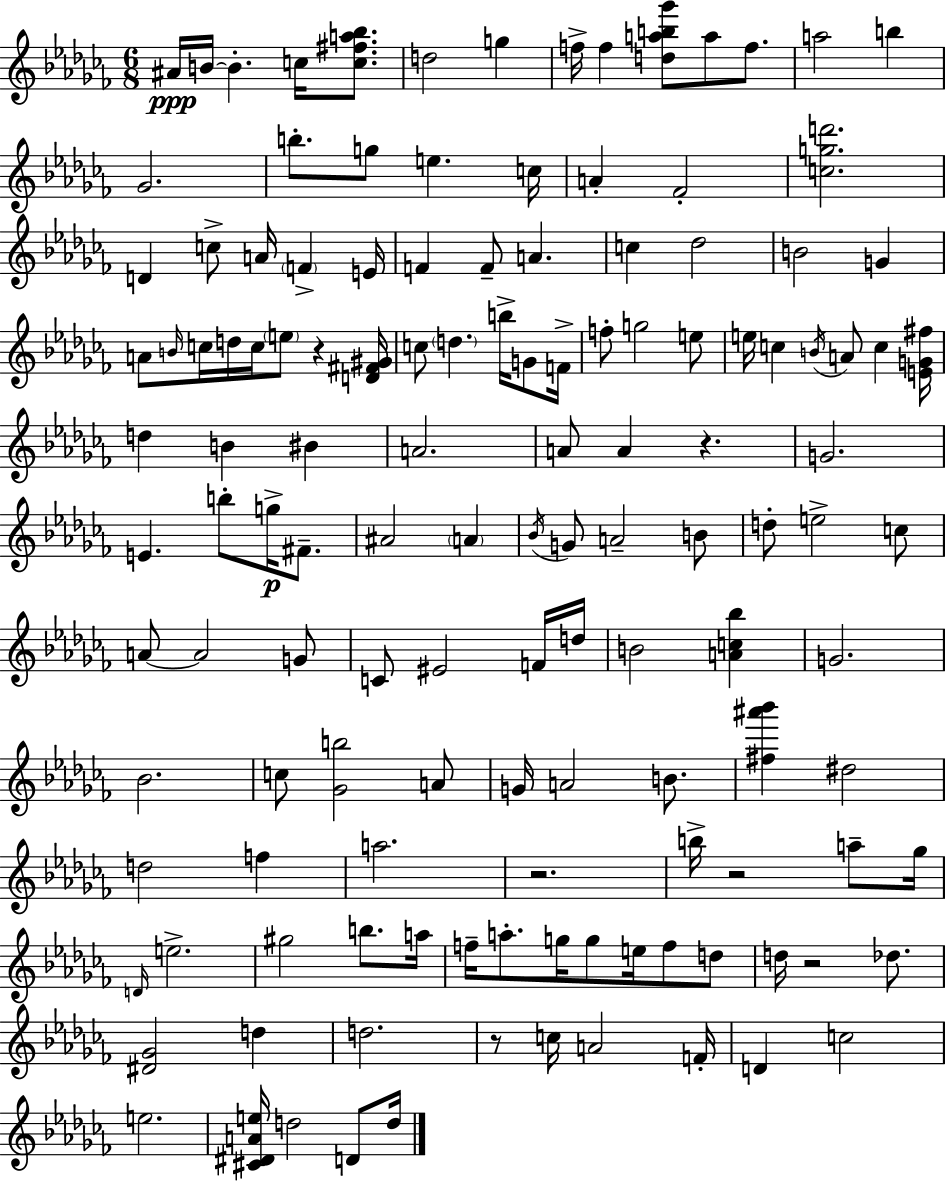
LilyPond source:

{
  \clef treble
  \numericTimeSignature
  \time 6/8
  \key aes \minor
  ais'16\ppp b'16~ b'4.-. c''16 <c'' fis'' a'' bes''>8. | d''2 g''4 | f''16-> f''4 <d'' a'' b'' ges'''>8 a''8 f''8. | a''2 b''4 | \break ges'2. | b''8.-. g''8 e''4. c''16 | a'4-. fes'2-. | <c'' g'' d'''>2. | \break d'4 c''8-> a'16 \parenthesize f'4-> e'16 | f'4 f'8-- a'4. | c''4 des''2 | b'2 g'4 | \break a'8 \grace { b'16 } c''16 d''16 c''16 \parenthesize e''8 r4 <d' fis' gis'>16 | c''8 \parenthesize d''4. b''16-> g'8 f'16-> | f''8-. g''2 e''8 | e''16 c''4 \acciaccatura { b'16 } a'8 c''4 <e' g' fis''>16 | \break d''4 b'4 bis'4 | a'2. | a'8 a'4 r4. | g'2. | \break e'4. b''8-. g''16->\p fis'8.-- | ais'2 \parenthesize a'4 | \acciaccatura { bes'16 } g'8 a'2-- b'8 | d''8-. e''2-> c''8 | \break a'8~ a'2 g'8 | c'8 eis'2 f'16 d''16 | b'2 <a' c'' bes''>4 | g'2. | \break bes'2. | c''8 <ges' b''>2 a'8 | g'16 a'2 b'8. | <fis'' ais''' bes'''>4 dis''2 | \break d''2 f''4 | a''2. | r2. | b''16-> r2 a''8-- ges''16 | \break \grace { d'16 } e''2.-> | gis''2 b''8. a''16 | f''16-- a''8.-. g''16 g''8 e''16 f''8 d''8 | d''16 r2 des''8. | \break <dis' ges'>2 d''4 | d''2. | r8 c''16 a'2 f'16-. | d'4 c''2 | \break e''2. | <cis' dis' a' e''>16 d''2 d'8 d''16 | \bar "|."
}